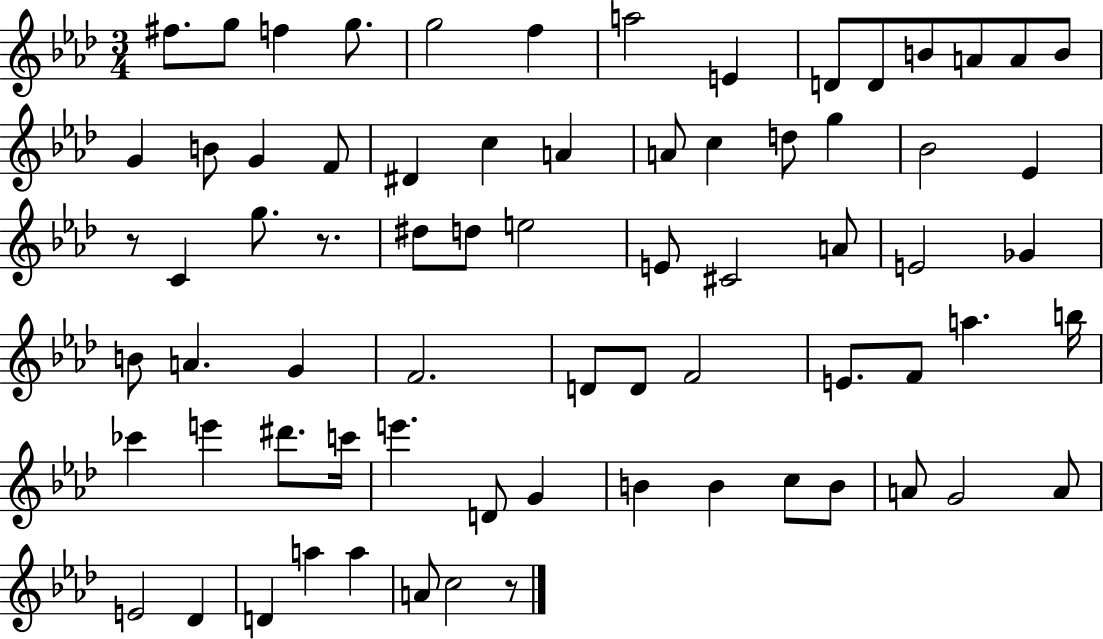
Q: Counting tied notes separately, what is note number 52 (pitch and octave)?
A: C6